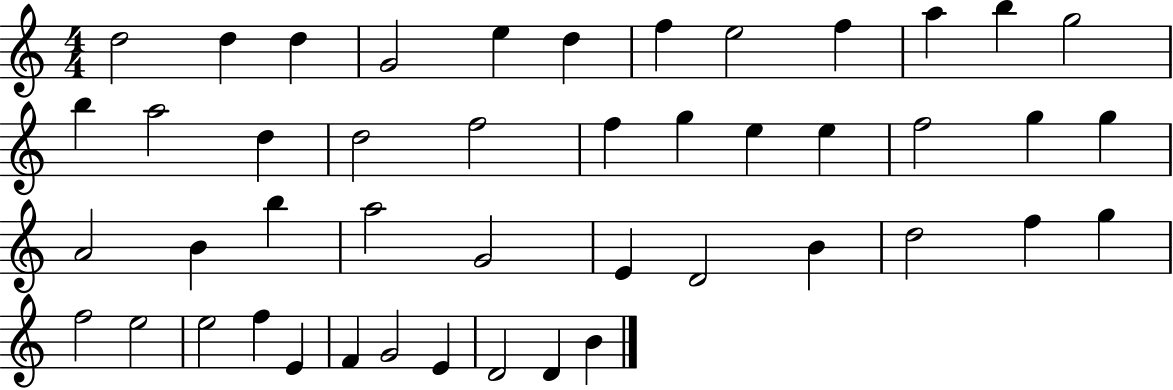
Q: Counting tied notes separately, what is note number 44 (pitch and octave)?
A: D4